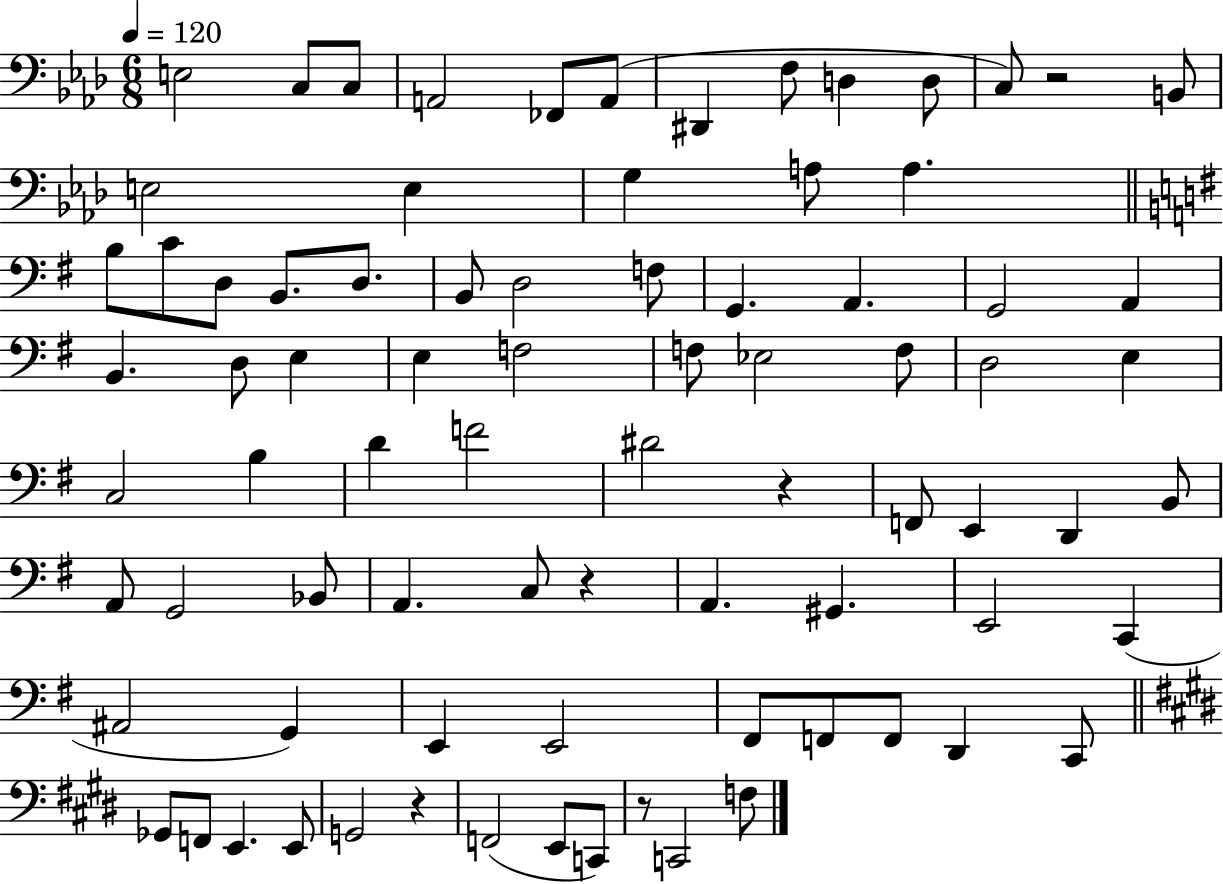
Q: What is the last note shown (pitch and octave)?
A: F3